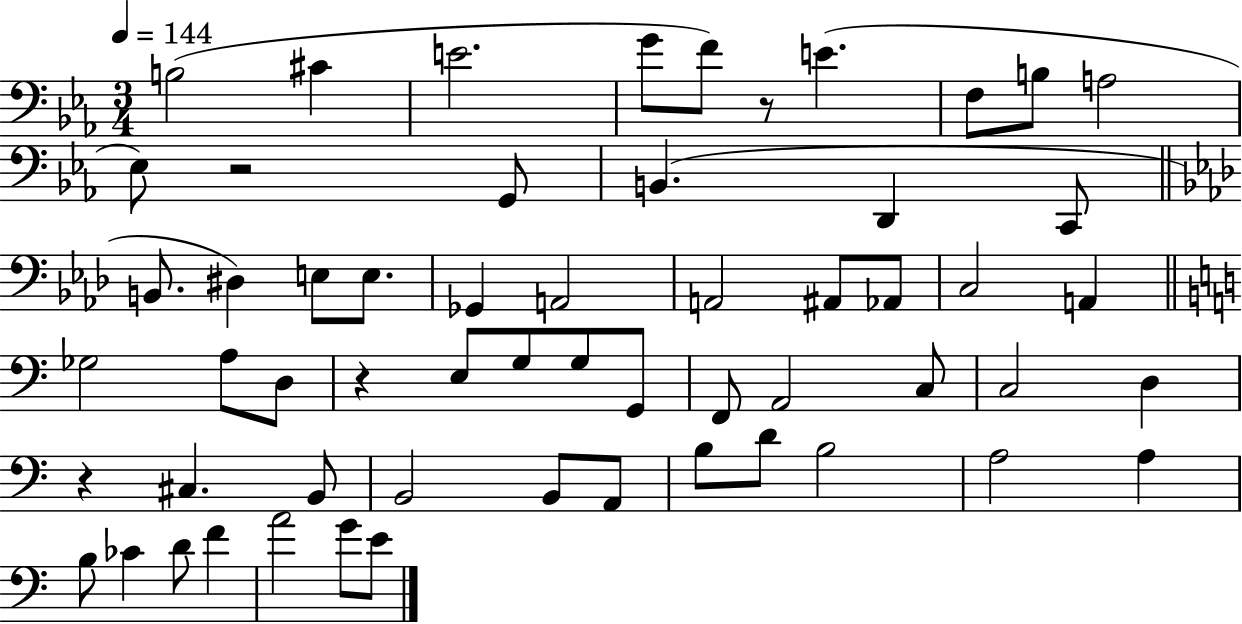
B3/h C#4/q E4/h. G4/e F4/e R/e E4/q. F3/e B3/e A3/h Eb3/e R/h G2/e B2/q. D2/q C2/e B2/e. D#3/q E3/e E3/e. Gb2/q A2/h A2/h A#2/e Ab2/e C3/h A2/q Gb3/h A3/e D3/e R/q E3/e G3/e G3/e G2/e F2/e A2/h C3/e C3/h D3/q R/q C#3/q. B2/e B2/h B2/e A2/e B3/e D4/e B3/h A3/h A3/q B3/e Cb4/q D4/e F4/q A4/h G4/e E4/e